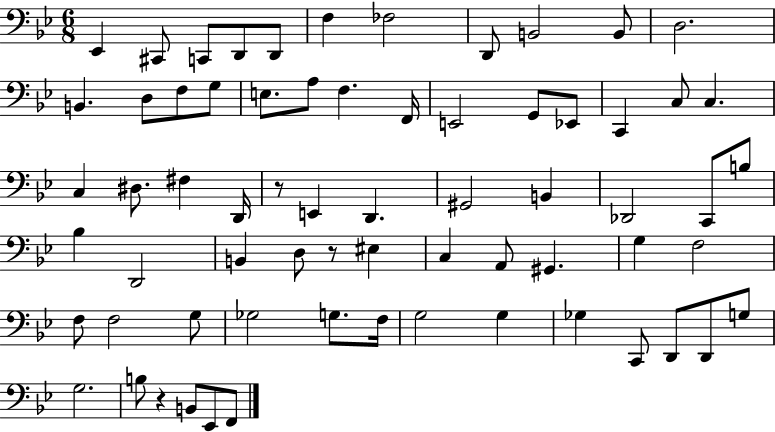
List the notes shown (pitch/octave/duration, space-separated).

Eb2/q C#2/e C2/e D2/e D2/e F3/q Fb3/h D2/e B2/h B2/e D3/h. B2/q. D3/e F3/e G3/e E3/e. A3/e F3/q. F2/s E2/h G2/e Eb2/e C2/q C3/e C3/q. C3/q D#3/e. F#3/q D2/s R/e E2/q D2/q. G#2/h B2/q Db2/h C2/e B3/e Bb3/q D2/h B2/q D3/e R/e E#3/q C3/q A2/e G#2/q. G3/q F3/h F3/e F3/h G3/e Gb3/h G3/e. F3/s G3/h G3/q Gb3/q C2/e D2/e D2/e G3/e G3/h. B3/e R/q B2/e Eb2/e F2/e